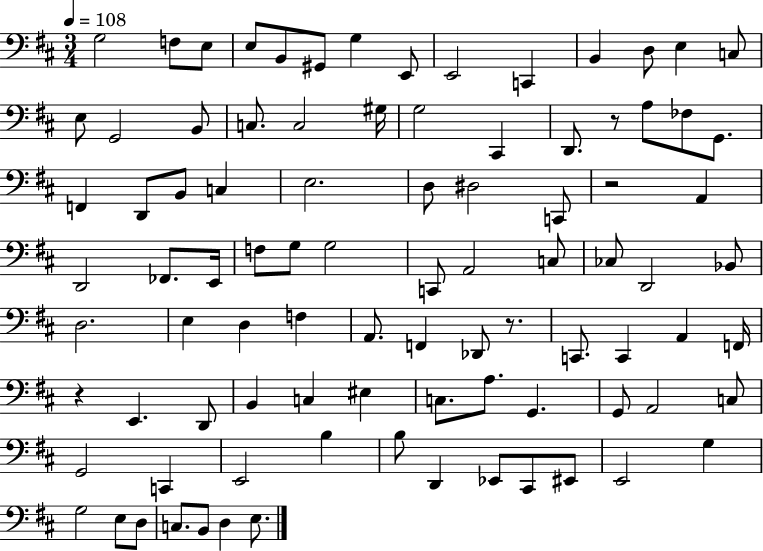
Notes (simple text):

G3/h F3/e E3/e E3/e B2/e G#2/e G3/q E2/e E2/h C2/q B2/q D3/e E3/q C3/e E3/e G2/h B2/e C3/e. C3/h G#3/s G3/h C#2/q D2/e. R/e A3/e Fb3/e G2/e. F2/q D2/e B2/e C3/q E3/h. D3/e D#3/h C2/e R/h A2/q D2/h Fb2/e. E2/s F3/e G3/e G3/h C2/e A2/h C3/e Cb3/e D2/h Bb2/e D3/h. E3/q D3/q F3/q A2/e. F2/q Db2/e R/e. C2/e. C2/q A2/q F2/s R/q E2/q. D2/e B2/q C3/q E#3/q C3/e. A3/e. G2/q. G2/e A2/h C3/e G2/h C2/q E2/h B3/q B3/e D2/q Eb2/e C#2/e E#2/e E2/h G3/q G3/h E3/e D3/e C3/e. B2/e D3/q E3/e.